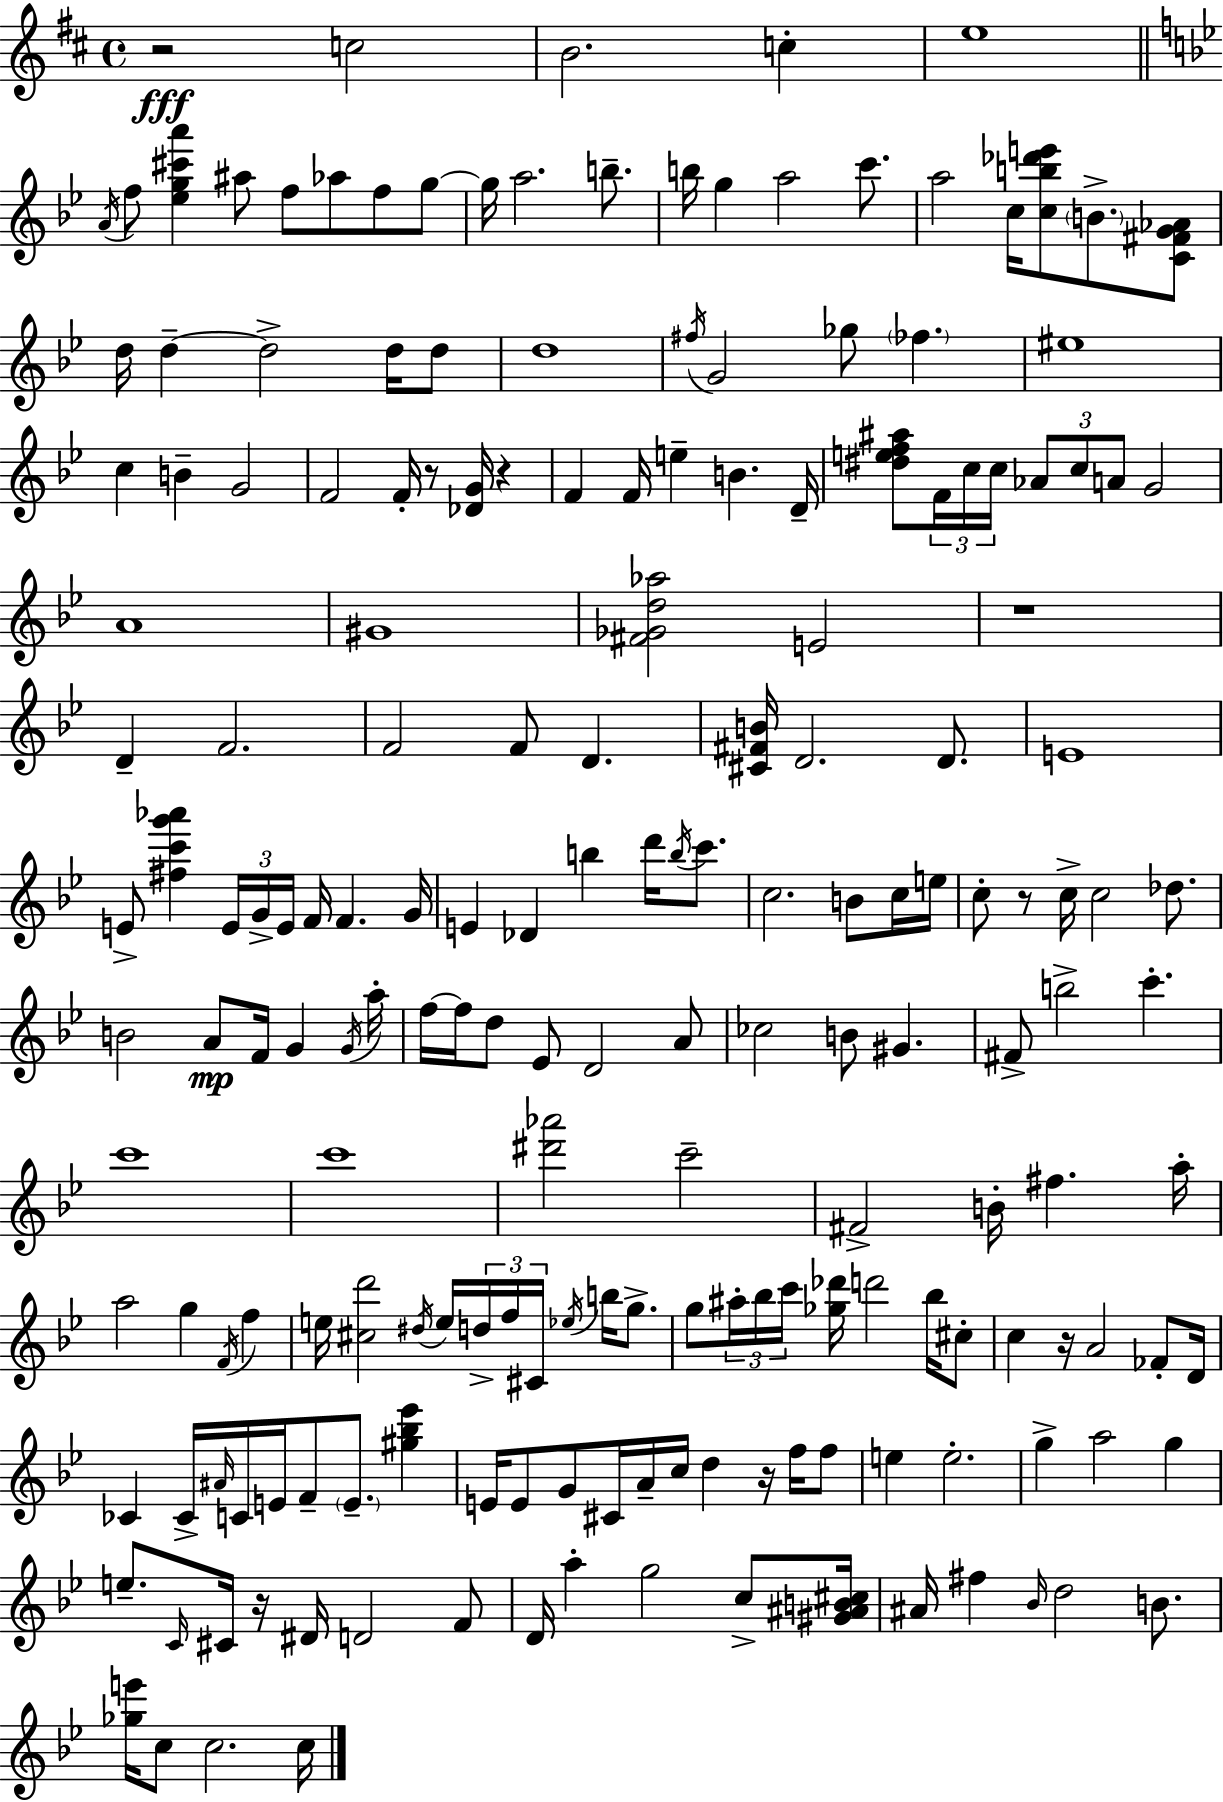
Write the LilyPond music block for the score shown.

{
  \clef treble
  \time 4/4
  \defaultTimeSignature
  \key d \major
  r2\fff c''2 | b'2. c''4-. | e''1 | \bar "||" \break \key bes \major \acciaccatura { a'16 } f''8 <ees'' g'' cis''' a'''>4 ais''8 f''8 aes''8 f''8 g''8~ | g''16 a''2. b''8.-- | b''16 g''4 a''2 c'''8. | a''2 c''16 <c'' b'' des''' e'''>8 \parenthesize b'8.-> <c' fis' g' aes'>8 | \break d''16 d''4--~ d''2-> d''16 d''8 | d''1 | \acciaccatura { fis''16 } g'2 ges''8 \parenthesize fes''4. | eis''1 | \break c''4 b'4-- g'2 | f'2 f'16-. r8 <des' g'>16 r4 | f'4 f'16 e''4-- b'4. d'16-- | <dis'' e'' f'' ais''>8 \tuplet 3/2 { f'16 c''16 c''16 } \tuplet 3/2 { aes'8 c''8 a'8 } g'2 | \break a'1 | gis'1 | <fis' ges' d'' aes''>2 e'2 | r1 | \break d'4-- f'2. | f'2 f'8 d'4. | <cis' fis' b'>16 d'2. d'8. | e'1 | \break e'8-> <fis'' c''' g''' aes'''>4 \tuplet 3/2 { e'16 g'16-> e'16 } f'16 f'4. g'16 | e'4 des'4 b''4 d'''16 \acciaccatura { b''16 } c'''8. | c''2. b'8 c''16 e''16 | c''8-. r8 c''16-> c''2 des''8. | \break b'2 a'8\mp f'16 g'4 \acciaccatura { g'16 } a''16-. | f''16~ f''16 d''8 ees'8 d'2 a'8 | ces''2 b'8 gis'4. | fis'8-> b''2-> c'''4.-. | \break c'''1 | c'''1 | <dis''' aes'''>2 c'''2-- | fis'2-> b'16-. fis''4. a''16-. | \break a''2 g''4 \acciaccatura { f'16 } f''4 | e''16 <cis'' d'''>2 \acciaccatura { dis''16 } e''16 \tuplet 3/2 { d''16-> f''16 cis'16 } \acciaccatura { ees''16 } b''16 g''8.-> | g''8 \tuplet 3/2 { ais''16-. bes''16 c'''16 } <ges'' des'''>16 d'''2 bes''16 cis''8-. | c''4 r16 a'2 fes'8-. d'16 | \break ces'4 ces'16-> \grace { ais'16 } c'16 e'16 f'8-- \parenthesize e'8.-- <gis'' bes'' ees'''>4 | e'16 e'8 g'8 cis'16 a'16-- c''16 d''4 r16 f''16 f''8 | e''4 e''2.-. | g''4-> a''2 g''4 | \break e''8.-- \grace { c'16 } cis'16 r16 dis'16 d'2 f'8 | d'16 a''4-. g''2 c''8-> <gis' ais' b' cis''>16 | ais'16 fis''4 \grace { bes'16 } d''2 b'8. | <ges'' e'''>16 c''8 c''2. c''16 | \break \bar "|."
}